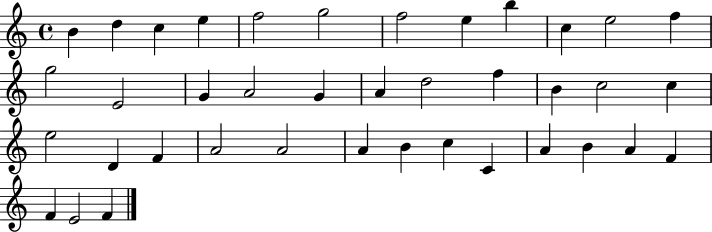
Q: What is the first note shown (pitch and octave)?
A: B4